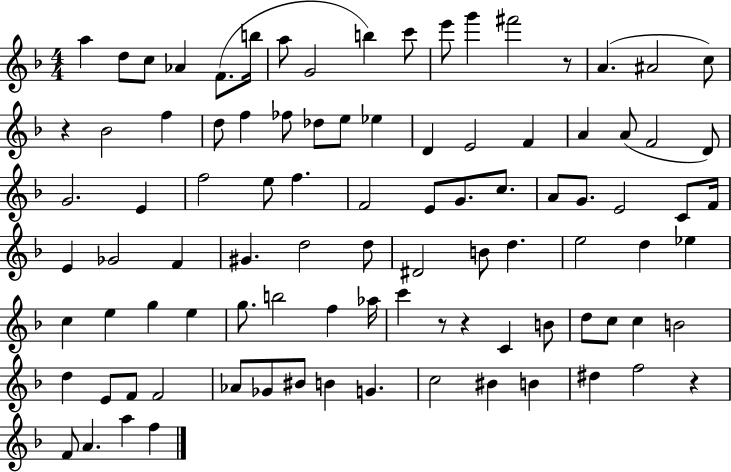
X:1
T:
M:4/4
L:1/8
K:F
a2 d c _A2 (F3/2 =b/2 | a G4 =b2) c' | e' g'2 ^f'4 z | (A3 ^A4 c) |
z2 B4 f2 | d f2 _f _d e _e2 | D2 E4 F2 | A2 (A F4 D) |
G6 E2 | f4 e f3 | F4 E G3/2 c3/2 | A G3/2 E4 C F/2 |
E2 _G4 F2 | ^G3 d4 d | ^D4 =B =d3 | e4 d2 _e2 |
c2 e2 g2 e2 | g3/2 =b4 f2 _a/2 | c'2 z z2 C2 =B | d c c2 =B4 |
d2 E F F4 | _A _G ^B =B2 =G3 | c4 ^B2 =B2 | ^d2 f4 z2 |
F A3 a2 f2 |]